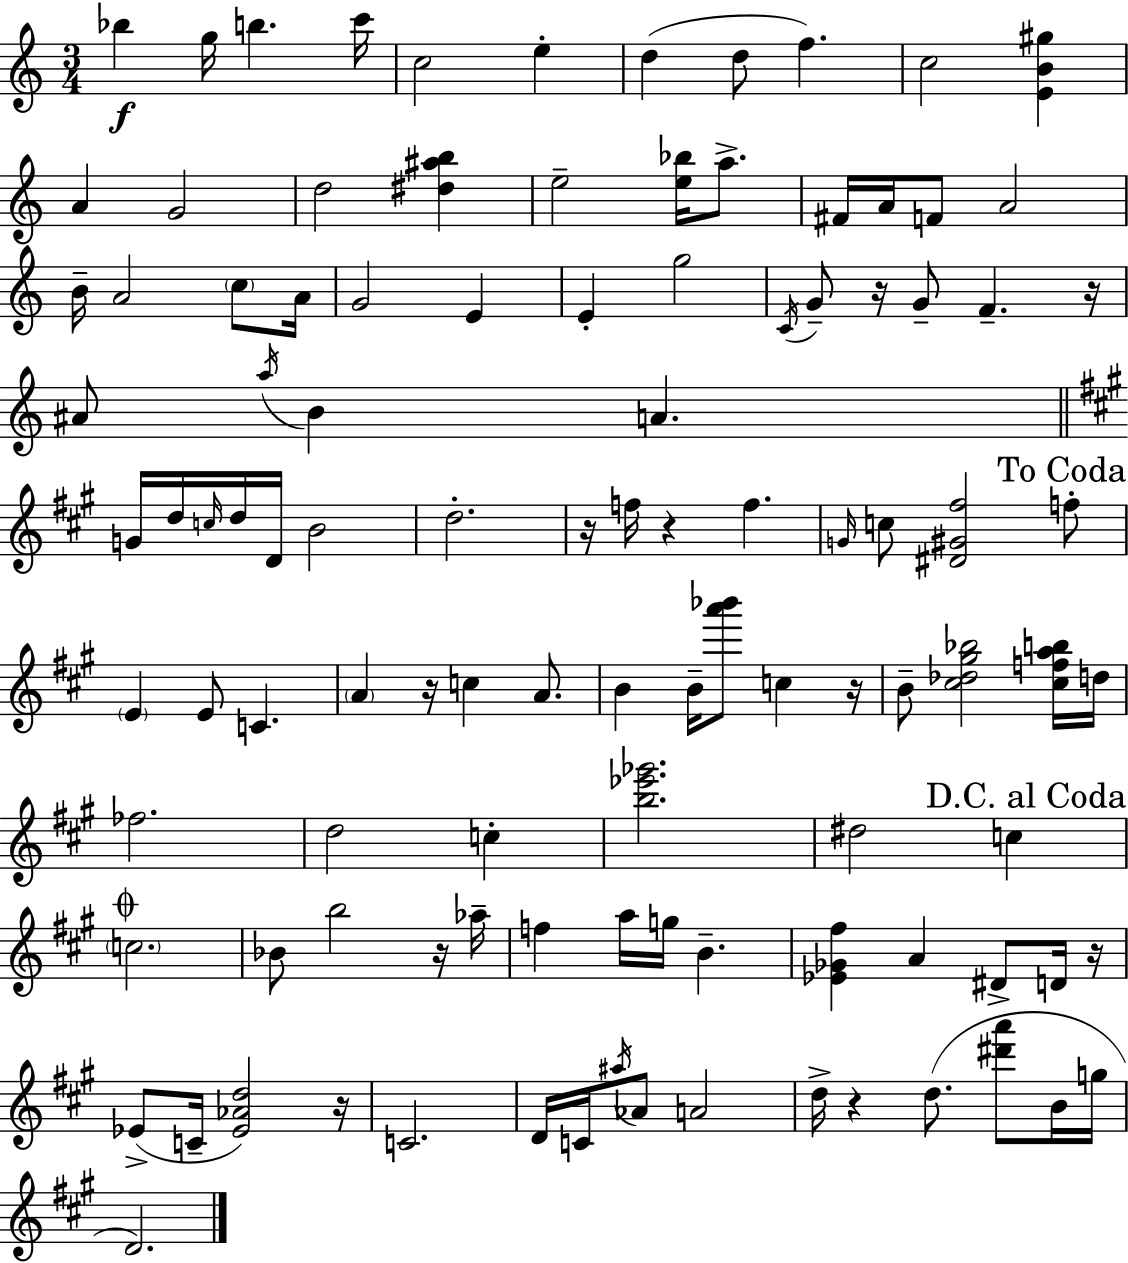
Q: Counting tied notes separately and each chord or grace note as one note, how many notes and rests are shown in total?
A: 108